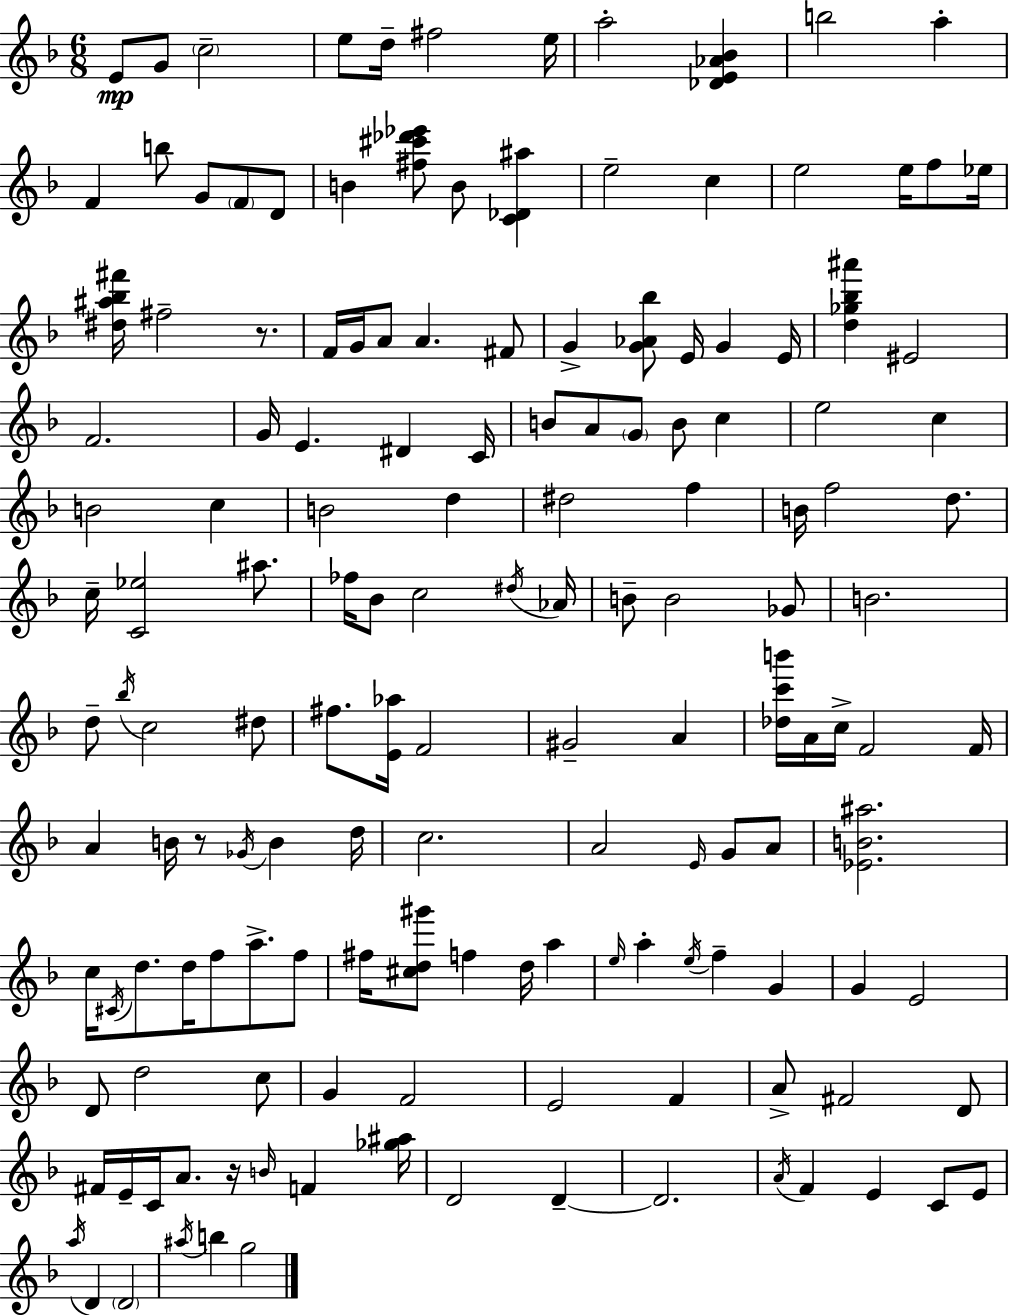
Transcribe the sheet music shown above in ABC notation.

X:1
T:
M:6/8
L:1/8
K:F
!mp!E G !tenuto!c4 | e !tenuto!d/2 ^f4 e/2 | .a4 [_DE_AB]2 | =b4 .a2 |
F2 =b G F D | =B2 [^f^c'_d'_e'] =B [=C_D^a]2 | !tenuto!e4 c2 | e4 e/2 f _e/2 |
[^d^ab^f']/2 !tenuto!^f4 z3/2 | F/2 G/2 A A3 ^F | !accent!G2 [G_Ab] E/2 G2 E/2 | [d_gb^a']2 ^E4 |
F6 | G/2 E3 ^D2 C/2 | =B A G =B c2 | e4 c2 |
=B4 c2 | =B4 d2 | ^d4 f2 | =B/2 f4 d3/2 |
!tenuto!c/2 [C_e]4 ^a3/2 | _f/2 B c4 {/^d/2} _A/2 | !tenuto!=B =B4 _G | =B6 |
!tenuto!d {/b/2} c4 ^d | ^f3/2 [E_a]/2 =F4 | !tenuto!^G4 A2 | [_dc'=b']/2 A/2 !accent!c/2 F4 F/2 |
A2 =B/2 z {/_G/2} =B2 d/2 | c6 | A4 {E/2} G A | [_E=B^a]6 |
c/2 {/^C/2} d3/2 d/2 f !accent!a3/2 f | ^f/2 [^cd^g'] =f2 d/2 a2 | {e/2} .a2 {/e/2} !tenuto!f2 G2 | G2 E4 |
D d4 c | G2 F4 | E4 F2 | !accent!A ^F4 D |
^F/2 !tenuto!E/2 C/2 A3/2 z/2 {=B/2} =F2 [_g^a]/2 | D4 !tenuto!D2- | D6 | {/A/2} F2 E2 C E |
{/a/2} D2 D4 | {/^a/2} =b2 g4 |]